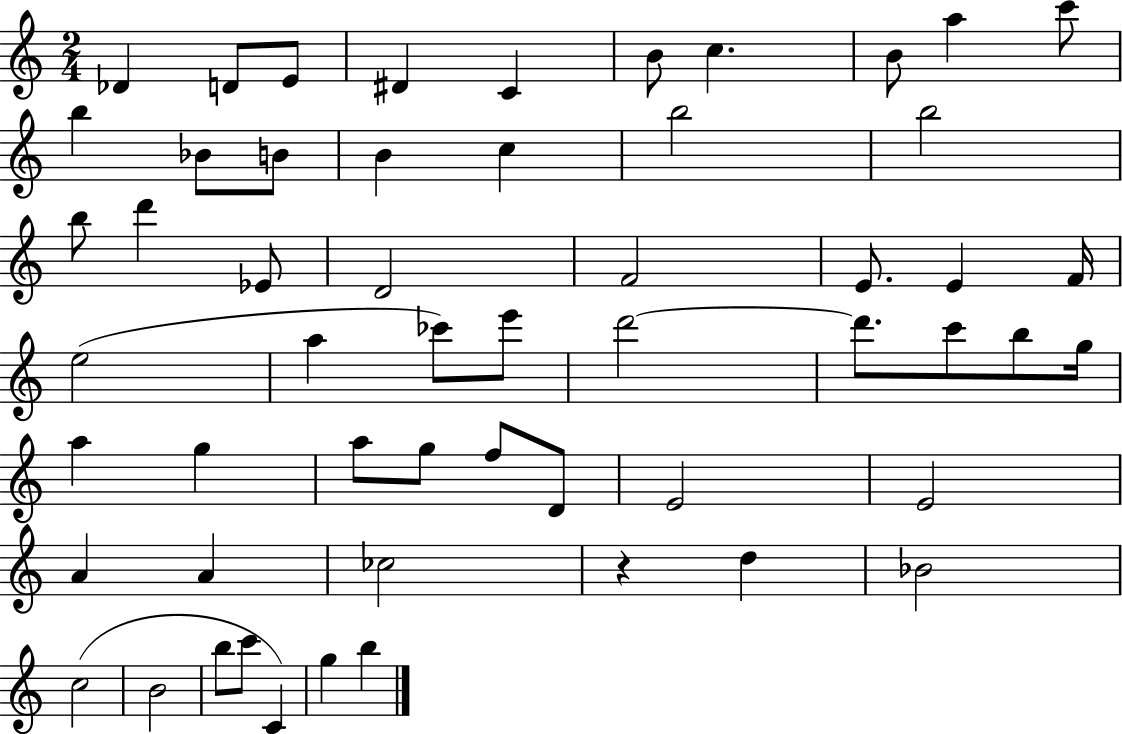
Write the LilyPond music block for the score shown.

{
  \clef treble
  \numericTimeSignature
  \time 2/4
  \key c \major
  des'4 d'8 e'8 | dis'4 c'4 | b'8 c''4. | b'8 a''4 c'''8 | \break b''4 bes'8 b'8 | b'4 c''4 | b''2 | b''2 | \break b''8 d'''4 ees'8 | d'2 | f'2 | e'8. e'4 f'16 | \break e''2( | a''4 ces'''8) e'''8 | d'''2~ | d'''8. c'''8 b''8 g''16 | \break a''4 g''4 | a''8 g''8 f''8 d'8 | e'2 | e'2 | \break a'4 a'4 | ces''2 | r4 d''4 | bes'2 | \break c''2( | b'2 | b''8 c'''8 c'4) | g''4 b''4 | \break \bar "|."
}